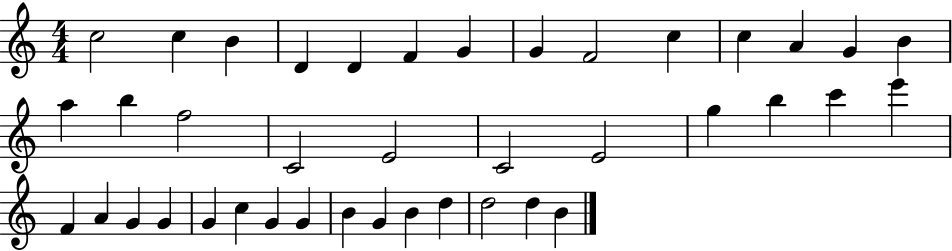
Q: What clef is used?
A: treble